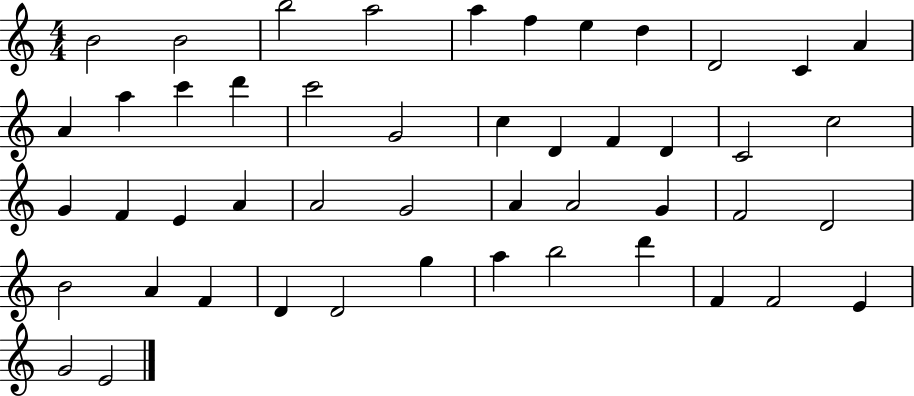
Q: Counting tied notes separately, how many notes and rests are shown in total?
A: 48